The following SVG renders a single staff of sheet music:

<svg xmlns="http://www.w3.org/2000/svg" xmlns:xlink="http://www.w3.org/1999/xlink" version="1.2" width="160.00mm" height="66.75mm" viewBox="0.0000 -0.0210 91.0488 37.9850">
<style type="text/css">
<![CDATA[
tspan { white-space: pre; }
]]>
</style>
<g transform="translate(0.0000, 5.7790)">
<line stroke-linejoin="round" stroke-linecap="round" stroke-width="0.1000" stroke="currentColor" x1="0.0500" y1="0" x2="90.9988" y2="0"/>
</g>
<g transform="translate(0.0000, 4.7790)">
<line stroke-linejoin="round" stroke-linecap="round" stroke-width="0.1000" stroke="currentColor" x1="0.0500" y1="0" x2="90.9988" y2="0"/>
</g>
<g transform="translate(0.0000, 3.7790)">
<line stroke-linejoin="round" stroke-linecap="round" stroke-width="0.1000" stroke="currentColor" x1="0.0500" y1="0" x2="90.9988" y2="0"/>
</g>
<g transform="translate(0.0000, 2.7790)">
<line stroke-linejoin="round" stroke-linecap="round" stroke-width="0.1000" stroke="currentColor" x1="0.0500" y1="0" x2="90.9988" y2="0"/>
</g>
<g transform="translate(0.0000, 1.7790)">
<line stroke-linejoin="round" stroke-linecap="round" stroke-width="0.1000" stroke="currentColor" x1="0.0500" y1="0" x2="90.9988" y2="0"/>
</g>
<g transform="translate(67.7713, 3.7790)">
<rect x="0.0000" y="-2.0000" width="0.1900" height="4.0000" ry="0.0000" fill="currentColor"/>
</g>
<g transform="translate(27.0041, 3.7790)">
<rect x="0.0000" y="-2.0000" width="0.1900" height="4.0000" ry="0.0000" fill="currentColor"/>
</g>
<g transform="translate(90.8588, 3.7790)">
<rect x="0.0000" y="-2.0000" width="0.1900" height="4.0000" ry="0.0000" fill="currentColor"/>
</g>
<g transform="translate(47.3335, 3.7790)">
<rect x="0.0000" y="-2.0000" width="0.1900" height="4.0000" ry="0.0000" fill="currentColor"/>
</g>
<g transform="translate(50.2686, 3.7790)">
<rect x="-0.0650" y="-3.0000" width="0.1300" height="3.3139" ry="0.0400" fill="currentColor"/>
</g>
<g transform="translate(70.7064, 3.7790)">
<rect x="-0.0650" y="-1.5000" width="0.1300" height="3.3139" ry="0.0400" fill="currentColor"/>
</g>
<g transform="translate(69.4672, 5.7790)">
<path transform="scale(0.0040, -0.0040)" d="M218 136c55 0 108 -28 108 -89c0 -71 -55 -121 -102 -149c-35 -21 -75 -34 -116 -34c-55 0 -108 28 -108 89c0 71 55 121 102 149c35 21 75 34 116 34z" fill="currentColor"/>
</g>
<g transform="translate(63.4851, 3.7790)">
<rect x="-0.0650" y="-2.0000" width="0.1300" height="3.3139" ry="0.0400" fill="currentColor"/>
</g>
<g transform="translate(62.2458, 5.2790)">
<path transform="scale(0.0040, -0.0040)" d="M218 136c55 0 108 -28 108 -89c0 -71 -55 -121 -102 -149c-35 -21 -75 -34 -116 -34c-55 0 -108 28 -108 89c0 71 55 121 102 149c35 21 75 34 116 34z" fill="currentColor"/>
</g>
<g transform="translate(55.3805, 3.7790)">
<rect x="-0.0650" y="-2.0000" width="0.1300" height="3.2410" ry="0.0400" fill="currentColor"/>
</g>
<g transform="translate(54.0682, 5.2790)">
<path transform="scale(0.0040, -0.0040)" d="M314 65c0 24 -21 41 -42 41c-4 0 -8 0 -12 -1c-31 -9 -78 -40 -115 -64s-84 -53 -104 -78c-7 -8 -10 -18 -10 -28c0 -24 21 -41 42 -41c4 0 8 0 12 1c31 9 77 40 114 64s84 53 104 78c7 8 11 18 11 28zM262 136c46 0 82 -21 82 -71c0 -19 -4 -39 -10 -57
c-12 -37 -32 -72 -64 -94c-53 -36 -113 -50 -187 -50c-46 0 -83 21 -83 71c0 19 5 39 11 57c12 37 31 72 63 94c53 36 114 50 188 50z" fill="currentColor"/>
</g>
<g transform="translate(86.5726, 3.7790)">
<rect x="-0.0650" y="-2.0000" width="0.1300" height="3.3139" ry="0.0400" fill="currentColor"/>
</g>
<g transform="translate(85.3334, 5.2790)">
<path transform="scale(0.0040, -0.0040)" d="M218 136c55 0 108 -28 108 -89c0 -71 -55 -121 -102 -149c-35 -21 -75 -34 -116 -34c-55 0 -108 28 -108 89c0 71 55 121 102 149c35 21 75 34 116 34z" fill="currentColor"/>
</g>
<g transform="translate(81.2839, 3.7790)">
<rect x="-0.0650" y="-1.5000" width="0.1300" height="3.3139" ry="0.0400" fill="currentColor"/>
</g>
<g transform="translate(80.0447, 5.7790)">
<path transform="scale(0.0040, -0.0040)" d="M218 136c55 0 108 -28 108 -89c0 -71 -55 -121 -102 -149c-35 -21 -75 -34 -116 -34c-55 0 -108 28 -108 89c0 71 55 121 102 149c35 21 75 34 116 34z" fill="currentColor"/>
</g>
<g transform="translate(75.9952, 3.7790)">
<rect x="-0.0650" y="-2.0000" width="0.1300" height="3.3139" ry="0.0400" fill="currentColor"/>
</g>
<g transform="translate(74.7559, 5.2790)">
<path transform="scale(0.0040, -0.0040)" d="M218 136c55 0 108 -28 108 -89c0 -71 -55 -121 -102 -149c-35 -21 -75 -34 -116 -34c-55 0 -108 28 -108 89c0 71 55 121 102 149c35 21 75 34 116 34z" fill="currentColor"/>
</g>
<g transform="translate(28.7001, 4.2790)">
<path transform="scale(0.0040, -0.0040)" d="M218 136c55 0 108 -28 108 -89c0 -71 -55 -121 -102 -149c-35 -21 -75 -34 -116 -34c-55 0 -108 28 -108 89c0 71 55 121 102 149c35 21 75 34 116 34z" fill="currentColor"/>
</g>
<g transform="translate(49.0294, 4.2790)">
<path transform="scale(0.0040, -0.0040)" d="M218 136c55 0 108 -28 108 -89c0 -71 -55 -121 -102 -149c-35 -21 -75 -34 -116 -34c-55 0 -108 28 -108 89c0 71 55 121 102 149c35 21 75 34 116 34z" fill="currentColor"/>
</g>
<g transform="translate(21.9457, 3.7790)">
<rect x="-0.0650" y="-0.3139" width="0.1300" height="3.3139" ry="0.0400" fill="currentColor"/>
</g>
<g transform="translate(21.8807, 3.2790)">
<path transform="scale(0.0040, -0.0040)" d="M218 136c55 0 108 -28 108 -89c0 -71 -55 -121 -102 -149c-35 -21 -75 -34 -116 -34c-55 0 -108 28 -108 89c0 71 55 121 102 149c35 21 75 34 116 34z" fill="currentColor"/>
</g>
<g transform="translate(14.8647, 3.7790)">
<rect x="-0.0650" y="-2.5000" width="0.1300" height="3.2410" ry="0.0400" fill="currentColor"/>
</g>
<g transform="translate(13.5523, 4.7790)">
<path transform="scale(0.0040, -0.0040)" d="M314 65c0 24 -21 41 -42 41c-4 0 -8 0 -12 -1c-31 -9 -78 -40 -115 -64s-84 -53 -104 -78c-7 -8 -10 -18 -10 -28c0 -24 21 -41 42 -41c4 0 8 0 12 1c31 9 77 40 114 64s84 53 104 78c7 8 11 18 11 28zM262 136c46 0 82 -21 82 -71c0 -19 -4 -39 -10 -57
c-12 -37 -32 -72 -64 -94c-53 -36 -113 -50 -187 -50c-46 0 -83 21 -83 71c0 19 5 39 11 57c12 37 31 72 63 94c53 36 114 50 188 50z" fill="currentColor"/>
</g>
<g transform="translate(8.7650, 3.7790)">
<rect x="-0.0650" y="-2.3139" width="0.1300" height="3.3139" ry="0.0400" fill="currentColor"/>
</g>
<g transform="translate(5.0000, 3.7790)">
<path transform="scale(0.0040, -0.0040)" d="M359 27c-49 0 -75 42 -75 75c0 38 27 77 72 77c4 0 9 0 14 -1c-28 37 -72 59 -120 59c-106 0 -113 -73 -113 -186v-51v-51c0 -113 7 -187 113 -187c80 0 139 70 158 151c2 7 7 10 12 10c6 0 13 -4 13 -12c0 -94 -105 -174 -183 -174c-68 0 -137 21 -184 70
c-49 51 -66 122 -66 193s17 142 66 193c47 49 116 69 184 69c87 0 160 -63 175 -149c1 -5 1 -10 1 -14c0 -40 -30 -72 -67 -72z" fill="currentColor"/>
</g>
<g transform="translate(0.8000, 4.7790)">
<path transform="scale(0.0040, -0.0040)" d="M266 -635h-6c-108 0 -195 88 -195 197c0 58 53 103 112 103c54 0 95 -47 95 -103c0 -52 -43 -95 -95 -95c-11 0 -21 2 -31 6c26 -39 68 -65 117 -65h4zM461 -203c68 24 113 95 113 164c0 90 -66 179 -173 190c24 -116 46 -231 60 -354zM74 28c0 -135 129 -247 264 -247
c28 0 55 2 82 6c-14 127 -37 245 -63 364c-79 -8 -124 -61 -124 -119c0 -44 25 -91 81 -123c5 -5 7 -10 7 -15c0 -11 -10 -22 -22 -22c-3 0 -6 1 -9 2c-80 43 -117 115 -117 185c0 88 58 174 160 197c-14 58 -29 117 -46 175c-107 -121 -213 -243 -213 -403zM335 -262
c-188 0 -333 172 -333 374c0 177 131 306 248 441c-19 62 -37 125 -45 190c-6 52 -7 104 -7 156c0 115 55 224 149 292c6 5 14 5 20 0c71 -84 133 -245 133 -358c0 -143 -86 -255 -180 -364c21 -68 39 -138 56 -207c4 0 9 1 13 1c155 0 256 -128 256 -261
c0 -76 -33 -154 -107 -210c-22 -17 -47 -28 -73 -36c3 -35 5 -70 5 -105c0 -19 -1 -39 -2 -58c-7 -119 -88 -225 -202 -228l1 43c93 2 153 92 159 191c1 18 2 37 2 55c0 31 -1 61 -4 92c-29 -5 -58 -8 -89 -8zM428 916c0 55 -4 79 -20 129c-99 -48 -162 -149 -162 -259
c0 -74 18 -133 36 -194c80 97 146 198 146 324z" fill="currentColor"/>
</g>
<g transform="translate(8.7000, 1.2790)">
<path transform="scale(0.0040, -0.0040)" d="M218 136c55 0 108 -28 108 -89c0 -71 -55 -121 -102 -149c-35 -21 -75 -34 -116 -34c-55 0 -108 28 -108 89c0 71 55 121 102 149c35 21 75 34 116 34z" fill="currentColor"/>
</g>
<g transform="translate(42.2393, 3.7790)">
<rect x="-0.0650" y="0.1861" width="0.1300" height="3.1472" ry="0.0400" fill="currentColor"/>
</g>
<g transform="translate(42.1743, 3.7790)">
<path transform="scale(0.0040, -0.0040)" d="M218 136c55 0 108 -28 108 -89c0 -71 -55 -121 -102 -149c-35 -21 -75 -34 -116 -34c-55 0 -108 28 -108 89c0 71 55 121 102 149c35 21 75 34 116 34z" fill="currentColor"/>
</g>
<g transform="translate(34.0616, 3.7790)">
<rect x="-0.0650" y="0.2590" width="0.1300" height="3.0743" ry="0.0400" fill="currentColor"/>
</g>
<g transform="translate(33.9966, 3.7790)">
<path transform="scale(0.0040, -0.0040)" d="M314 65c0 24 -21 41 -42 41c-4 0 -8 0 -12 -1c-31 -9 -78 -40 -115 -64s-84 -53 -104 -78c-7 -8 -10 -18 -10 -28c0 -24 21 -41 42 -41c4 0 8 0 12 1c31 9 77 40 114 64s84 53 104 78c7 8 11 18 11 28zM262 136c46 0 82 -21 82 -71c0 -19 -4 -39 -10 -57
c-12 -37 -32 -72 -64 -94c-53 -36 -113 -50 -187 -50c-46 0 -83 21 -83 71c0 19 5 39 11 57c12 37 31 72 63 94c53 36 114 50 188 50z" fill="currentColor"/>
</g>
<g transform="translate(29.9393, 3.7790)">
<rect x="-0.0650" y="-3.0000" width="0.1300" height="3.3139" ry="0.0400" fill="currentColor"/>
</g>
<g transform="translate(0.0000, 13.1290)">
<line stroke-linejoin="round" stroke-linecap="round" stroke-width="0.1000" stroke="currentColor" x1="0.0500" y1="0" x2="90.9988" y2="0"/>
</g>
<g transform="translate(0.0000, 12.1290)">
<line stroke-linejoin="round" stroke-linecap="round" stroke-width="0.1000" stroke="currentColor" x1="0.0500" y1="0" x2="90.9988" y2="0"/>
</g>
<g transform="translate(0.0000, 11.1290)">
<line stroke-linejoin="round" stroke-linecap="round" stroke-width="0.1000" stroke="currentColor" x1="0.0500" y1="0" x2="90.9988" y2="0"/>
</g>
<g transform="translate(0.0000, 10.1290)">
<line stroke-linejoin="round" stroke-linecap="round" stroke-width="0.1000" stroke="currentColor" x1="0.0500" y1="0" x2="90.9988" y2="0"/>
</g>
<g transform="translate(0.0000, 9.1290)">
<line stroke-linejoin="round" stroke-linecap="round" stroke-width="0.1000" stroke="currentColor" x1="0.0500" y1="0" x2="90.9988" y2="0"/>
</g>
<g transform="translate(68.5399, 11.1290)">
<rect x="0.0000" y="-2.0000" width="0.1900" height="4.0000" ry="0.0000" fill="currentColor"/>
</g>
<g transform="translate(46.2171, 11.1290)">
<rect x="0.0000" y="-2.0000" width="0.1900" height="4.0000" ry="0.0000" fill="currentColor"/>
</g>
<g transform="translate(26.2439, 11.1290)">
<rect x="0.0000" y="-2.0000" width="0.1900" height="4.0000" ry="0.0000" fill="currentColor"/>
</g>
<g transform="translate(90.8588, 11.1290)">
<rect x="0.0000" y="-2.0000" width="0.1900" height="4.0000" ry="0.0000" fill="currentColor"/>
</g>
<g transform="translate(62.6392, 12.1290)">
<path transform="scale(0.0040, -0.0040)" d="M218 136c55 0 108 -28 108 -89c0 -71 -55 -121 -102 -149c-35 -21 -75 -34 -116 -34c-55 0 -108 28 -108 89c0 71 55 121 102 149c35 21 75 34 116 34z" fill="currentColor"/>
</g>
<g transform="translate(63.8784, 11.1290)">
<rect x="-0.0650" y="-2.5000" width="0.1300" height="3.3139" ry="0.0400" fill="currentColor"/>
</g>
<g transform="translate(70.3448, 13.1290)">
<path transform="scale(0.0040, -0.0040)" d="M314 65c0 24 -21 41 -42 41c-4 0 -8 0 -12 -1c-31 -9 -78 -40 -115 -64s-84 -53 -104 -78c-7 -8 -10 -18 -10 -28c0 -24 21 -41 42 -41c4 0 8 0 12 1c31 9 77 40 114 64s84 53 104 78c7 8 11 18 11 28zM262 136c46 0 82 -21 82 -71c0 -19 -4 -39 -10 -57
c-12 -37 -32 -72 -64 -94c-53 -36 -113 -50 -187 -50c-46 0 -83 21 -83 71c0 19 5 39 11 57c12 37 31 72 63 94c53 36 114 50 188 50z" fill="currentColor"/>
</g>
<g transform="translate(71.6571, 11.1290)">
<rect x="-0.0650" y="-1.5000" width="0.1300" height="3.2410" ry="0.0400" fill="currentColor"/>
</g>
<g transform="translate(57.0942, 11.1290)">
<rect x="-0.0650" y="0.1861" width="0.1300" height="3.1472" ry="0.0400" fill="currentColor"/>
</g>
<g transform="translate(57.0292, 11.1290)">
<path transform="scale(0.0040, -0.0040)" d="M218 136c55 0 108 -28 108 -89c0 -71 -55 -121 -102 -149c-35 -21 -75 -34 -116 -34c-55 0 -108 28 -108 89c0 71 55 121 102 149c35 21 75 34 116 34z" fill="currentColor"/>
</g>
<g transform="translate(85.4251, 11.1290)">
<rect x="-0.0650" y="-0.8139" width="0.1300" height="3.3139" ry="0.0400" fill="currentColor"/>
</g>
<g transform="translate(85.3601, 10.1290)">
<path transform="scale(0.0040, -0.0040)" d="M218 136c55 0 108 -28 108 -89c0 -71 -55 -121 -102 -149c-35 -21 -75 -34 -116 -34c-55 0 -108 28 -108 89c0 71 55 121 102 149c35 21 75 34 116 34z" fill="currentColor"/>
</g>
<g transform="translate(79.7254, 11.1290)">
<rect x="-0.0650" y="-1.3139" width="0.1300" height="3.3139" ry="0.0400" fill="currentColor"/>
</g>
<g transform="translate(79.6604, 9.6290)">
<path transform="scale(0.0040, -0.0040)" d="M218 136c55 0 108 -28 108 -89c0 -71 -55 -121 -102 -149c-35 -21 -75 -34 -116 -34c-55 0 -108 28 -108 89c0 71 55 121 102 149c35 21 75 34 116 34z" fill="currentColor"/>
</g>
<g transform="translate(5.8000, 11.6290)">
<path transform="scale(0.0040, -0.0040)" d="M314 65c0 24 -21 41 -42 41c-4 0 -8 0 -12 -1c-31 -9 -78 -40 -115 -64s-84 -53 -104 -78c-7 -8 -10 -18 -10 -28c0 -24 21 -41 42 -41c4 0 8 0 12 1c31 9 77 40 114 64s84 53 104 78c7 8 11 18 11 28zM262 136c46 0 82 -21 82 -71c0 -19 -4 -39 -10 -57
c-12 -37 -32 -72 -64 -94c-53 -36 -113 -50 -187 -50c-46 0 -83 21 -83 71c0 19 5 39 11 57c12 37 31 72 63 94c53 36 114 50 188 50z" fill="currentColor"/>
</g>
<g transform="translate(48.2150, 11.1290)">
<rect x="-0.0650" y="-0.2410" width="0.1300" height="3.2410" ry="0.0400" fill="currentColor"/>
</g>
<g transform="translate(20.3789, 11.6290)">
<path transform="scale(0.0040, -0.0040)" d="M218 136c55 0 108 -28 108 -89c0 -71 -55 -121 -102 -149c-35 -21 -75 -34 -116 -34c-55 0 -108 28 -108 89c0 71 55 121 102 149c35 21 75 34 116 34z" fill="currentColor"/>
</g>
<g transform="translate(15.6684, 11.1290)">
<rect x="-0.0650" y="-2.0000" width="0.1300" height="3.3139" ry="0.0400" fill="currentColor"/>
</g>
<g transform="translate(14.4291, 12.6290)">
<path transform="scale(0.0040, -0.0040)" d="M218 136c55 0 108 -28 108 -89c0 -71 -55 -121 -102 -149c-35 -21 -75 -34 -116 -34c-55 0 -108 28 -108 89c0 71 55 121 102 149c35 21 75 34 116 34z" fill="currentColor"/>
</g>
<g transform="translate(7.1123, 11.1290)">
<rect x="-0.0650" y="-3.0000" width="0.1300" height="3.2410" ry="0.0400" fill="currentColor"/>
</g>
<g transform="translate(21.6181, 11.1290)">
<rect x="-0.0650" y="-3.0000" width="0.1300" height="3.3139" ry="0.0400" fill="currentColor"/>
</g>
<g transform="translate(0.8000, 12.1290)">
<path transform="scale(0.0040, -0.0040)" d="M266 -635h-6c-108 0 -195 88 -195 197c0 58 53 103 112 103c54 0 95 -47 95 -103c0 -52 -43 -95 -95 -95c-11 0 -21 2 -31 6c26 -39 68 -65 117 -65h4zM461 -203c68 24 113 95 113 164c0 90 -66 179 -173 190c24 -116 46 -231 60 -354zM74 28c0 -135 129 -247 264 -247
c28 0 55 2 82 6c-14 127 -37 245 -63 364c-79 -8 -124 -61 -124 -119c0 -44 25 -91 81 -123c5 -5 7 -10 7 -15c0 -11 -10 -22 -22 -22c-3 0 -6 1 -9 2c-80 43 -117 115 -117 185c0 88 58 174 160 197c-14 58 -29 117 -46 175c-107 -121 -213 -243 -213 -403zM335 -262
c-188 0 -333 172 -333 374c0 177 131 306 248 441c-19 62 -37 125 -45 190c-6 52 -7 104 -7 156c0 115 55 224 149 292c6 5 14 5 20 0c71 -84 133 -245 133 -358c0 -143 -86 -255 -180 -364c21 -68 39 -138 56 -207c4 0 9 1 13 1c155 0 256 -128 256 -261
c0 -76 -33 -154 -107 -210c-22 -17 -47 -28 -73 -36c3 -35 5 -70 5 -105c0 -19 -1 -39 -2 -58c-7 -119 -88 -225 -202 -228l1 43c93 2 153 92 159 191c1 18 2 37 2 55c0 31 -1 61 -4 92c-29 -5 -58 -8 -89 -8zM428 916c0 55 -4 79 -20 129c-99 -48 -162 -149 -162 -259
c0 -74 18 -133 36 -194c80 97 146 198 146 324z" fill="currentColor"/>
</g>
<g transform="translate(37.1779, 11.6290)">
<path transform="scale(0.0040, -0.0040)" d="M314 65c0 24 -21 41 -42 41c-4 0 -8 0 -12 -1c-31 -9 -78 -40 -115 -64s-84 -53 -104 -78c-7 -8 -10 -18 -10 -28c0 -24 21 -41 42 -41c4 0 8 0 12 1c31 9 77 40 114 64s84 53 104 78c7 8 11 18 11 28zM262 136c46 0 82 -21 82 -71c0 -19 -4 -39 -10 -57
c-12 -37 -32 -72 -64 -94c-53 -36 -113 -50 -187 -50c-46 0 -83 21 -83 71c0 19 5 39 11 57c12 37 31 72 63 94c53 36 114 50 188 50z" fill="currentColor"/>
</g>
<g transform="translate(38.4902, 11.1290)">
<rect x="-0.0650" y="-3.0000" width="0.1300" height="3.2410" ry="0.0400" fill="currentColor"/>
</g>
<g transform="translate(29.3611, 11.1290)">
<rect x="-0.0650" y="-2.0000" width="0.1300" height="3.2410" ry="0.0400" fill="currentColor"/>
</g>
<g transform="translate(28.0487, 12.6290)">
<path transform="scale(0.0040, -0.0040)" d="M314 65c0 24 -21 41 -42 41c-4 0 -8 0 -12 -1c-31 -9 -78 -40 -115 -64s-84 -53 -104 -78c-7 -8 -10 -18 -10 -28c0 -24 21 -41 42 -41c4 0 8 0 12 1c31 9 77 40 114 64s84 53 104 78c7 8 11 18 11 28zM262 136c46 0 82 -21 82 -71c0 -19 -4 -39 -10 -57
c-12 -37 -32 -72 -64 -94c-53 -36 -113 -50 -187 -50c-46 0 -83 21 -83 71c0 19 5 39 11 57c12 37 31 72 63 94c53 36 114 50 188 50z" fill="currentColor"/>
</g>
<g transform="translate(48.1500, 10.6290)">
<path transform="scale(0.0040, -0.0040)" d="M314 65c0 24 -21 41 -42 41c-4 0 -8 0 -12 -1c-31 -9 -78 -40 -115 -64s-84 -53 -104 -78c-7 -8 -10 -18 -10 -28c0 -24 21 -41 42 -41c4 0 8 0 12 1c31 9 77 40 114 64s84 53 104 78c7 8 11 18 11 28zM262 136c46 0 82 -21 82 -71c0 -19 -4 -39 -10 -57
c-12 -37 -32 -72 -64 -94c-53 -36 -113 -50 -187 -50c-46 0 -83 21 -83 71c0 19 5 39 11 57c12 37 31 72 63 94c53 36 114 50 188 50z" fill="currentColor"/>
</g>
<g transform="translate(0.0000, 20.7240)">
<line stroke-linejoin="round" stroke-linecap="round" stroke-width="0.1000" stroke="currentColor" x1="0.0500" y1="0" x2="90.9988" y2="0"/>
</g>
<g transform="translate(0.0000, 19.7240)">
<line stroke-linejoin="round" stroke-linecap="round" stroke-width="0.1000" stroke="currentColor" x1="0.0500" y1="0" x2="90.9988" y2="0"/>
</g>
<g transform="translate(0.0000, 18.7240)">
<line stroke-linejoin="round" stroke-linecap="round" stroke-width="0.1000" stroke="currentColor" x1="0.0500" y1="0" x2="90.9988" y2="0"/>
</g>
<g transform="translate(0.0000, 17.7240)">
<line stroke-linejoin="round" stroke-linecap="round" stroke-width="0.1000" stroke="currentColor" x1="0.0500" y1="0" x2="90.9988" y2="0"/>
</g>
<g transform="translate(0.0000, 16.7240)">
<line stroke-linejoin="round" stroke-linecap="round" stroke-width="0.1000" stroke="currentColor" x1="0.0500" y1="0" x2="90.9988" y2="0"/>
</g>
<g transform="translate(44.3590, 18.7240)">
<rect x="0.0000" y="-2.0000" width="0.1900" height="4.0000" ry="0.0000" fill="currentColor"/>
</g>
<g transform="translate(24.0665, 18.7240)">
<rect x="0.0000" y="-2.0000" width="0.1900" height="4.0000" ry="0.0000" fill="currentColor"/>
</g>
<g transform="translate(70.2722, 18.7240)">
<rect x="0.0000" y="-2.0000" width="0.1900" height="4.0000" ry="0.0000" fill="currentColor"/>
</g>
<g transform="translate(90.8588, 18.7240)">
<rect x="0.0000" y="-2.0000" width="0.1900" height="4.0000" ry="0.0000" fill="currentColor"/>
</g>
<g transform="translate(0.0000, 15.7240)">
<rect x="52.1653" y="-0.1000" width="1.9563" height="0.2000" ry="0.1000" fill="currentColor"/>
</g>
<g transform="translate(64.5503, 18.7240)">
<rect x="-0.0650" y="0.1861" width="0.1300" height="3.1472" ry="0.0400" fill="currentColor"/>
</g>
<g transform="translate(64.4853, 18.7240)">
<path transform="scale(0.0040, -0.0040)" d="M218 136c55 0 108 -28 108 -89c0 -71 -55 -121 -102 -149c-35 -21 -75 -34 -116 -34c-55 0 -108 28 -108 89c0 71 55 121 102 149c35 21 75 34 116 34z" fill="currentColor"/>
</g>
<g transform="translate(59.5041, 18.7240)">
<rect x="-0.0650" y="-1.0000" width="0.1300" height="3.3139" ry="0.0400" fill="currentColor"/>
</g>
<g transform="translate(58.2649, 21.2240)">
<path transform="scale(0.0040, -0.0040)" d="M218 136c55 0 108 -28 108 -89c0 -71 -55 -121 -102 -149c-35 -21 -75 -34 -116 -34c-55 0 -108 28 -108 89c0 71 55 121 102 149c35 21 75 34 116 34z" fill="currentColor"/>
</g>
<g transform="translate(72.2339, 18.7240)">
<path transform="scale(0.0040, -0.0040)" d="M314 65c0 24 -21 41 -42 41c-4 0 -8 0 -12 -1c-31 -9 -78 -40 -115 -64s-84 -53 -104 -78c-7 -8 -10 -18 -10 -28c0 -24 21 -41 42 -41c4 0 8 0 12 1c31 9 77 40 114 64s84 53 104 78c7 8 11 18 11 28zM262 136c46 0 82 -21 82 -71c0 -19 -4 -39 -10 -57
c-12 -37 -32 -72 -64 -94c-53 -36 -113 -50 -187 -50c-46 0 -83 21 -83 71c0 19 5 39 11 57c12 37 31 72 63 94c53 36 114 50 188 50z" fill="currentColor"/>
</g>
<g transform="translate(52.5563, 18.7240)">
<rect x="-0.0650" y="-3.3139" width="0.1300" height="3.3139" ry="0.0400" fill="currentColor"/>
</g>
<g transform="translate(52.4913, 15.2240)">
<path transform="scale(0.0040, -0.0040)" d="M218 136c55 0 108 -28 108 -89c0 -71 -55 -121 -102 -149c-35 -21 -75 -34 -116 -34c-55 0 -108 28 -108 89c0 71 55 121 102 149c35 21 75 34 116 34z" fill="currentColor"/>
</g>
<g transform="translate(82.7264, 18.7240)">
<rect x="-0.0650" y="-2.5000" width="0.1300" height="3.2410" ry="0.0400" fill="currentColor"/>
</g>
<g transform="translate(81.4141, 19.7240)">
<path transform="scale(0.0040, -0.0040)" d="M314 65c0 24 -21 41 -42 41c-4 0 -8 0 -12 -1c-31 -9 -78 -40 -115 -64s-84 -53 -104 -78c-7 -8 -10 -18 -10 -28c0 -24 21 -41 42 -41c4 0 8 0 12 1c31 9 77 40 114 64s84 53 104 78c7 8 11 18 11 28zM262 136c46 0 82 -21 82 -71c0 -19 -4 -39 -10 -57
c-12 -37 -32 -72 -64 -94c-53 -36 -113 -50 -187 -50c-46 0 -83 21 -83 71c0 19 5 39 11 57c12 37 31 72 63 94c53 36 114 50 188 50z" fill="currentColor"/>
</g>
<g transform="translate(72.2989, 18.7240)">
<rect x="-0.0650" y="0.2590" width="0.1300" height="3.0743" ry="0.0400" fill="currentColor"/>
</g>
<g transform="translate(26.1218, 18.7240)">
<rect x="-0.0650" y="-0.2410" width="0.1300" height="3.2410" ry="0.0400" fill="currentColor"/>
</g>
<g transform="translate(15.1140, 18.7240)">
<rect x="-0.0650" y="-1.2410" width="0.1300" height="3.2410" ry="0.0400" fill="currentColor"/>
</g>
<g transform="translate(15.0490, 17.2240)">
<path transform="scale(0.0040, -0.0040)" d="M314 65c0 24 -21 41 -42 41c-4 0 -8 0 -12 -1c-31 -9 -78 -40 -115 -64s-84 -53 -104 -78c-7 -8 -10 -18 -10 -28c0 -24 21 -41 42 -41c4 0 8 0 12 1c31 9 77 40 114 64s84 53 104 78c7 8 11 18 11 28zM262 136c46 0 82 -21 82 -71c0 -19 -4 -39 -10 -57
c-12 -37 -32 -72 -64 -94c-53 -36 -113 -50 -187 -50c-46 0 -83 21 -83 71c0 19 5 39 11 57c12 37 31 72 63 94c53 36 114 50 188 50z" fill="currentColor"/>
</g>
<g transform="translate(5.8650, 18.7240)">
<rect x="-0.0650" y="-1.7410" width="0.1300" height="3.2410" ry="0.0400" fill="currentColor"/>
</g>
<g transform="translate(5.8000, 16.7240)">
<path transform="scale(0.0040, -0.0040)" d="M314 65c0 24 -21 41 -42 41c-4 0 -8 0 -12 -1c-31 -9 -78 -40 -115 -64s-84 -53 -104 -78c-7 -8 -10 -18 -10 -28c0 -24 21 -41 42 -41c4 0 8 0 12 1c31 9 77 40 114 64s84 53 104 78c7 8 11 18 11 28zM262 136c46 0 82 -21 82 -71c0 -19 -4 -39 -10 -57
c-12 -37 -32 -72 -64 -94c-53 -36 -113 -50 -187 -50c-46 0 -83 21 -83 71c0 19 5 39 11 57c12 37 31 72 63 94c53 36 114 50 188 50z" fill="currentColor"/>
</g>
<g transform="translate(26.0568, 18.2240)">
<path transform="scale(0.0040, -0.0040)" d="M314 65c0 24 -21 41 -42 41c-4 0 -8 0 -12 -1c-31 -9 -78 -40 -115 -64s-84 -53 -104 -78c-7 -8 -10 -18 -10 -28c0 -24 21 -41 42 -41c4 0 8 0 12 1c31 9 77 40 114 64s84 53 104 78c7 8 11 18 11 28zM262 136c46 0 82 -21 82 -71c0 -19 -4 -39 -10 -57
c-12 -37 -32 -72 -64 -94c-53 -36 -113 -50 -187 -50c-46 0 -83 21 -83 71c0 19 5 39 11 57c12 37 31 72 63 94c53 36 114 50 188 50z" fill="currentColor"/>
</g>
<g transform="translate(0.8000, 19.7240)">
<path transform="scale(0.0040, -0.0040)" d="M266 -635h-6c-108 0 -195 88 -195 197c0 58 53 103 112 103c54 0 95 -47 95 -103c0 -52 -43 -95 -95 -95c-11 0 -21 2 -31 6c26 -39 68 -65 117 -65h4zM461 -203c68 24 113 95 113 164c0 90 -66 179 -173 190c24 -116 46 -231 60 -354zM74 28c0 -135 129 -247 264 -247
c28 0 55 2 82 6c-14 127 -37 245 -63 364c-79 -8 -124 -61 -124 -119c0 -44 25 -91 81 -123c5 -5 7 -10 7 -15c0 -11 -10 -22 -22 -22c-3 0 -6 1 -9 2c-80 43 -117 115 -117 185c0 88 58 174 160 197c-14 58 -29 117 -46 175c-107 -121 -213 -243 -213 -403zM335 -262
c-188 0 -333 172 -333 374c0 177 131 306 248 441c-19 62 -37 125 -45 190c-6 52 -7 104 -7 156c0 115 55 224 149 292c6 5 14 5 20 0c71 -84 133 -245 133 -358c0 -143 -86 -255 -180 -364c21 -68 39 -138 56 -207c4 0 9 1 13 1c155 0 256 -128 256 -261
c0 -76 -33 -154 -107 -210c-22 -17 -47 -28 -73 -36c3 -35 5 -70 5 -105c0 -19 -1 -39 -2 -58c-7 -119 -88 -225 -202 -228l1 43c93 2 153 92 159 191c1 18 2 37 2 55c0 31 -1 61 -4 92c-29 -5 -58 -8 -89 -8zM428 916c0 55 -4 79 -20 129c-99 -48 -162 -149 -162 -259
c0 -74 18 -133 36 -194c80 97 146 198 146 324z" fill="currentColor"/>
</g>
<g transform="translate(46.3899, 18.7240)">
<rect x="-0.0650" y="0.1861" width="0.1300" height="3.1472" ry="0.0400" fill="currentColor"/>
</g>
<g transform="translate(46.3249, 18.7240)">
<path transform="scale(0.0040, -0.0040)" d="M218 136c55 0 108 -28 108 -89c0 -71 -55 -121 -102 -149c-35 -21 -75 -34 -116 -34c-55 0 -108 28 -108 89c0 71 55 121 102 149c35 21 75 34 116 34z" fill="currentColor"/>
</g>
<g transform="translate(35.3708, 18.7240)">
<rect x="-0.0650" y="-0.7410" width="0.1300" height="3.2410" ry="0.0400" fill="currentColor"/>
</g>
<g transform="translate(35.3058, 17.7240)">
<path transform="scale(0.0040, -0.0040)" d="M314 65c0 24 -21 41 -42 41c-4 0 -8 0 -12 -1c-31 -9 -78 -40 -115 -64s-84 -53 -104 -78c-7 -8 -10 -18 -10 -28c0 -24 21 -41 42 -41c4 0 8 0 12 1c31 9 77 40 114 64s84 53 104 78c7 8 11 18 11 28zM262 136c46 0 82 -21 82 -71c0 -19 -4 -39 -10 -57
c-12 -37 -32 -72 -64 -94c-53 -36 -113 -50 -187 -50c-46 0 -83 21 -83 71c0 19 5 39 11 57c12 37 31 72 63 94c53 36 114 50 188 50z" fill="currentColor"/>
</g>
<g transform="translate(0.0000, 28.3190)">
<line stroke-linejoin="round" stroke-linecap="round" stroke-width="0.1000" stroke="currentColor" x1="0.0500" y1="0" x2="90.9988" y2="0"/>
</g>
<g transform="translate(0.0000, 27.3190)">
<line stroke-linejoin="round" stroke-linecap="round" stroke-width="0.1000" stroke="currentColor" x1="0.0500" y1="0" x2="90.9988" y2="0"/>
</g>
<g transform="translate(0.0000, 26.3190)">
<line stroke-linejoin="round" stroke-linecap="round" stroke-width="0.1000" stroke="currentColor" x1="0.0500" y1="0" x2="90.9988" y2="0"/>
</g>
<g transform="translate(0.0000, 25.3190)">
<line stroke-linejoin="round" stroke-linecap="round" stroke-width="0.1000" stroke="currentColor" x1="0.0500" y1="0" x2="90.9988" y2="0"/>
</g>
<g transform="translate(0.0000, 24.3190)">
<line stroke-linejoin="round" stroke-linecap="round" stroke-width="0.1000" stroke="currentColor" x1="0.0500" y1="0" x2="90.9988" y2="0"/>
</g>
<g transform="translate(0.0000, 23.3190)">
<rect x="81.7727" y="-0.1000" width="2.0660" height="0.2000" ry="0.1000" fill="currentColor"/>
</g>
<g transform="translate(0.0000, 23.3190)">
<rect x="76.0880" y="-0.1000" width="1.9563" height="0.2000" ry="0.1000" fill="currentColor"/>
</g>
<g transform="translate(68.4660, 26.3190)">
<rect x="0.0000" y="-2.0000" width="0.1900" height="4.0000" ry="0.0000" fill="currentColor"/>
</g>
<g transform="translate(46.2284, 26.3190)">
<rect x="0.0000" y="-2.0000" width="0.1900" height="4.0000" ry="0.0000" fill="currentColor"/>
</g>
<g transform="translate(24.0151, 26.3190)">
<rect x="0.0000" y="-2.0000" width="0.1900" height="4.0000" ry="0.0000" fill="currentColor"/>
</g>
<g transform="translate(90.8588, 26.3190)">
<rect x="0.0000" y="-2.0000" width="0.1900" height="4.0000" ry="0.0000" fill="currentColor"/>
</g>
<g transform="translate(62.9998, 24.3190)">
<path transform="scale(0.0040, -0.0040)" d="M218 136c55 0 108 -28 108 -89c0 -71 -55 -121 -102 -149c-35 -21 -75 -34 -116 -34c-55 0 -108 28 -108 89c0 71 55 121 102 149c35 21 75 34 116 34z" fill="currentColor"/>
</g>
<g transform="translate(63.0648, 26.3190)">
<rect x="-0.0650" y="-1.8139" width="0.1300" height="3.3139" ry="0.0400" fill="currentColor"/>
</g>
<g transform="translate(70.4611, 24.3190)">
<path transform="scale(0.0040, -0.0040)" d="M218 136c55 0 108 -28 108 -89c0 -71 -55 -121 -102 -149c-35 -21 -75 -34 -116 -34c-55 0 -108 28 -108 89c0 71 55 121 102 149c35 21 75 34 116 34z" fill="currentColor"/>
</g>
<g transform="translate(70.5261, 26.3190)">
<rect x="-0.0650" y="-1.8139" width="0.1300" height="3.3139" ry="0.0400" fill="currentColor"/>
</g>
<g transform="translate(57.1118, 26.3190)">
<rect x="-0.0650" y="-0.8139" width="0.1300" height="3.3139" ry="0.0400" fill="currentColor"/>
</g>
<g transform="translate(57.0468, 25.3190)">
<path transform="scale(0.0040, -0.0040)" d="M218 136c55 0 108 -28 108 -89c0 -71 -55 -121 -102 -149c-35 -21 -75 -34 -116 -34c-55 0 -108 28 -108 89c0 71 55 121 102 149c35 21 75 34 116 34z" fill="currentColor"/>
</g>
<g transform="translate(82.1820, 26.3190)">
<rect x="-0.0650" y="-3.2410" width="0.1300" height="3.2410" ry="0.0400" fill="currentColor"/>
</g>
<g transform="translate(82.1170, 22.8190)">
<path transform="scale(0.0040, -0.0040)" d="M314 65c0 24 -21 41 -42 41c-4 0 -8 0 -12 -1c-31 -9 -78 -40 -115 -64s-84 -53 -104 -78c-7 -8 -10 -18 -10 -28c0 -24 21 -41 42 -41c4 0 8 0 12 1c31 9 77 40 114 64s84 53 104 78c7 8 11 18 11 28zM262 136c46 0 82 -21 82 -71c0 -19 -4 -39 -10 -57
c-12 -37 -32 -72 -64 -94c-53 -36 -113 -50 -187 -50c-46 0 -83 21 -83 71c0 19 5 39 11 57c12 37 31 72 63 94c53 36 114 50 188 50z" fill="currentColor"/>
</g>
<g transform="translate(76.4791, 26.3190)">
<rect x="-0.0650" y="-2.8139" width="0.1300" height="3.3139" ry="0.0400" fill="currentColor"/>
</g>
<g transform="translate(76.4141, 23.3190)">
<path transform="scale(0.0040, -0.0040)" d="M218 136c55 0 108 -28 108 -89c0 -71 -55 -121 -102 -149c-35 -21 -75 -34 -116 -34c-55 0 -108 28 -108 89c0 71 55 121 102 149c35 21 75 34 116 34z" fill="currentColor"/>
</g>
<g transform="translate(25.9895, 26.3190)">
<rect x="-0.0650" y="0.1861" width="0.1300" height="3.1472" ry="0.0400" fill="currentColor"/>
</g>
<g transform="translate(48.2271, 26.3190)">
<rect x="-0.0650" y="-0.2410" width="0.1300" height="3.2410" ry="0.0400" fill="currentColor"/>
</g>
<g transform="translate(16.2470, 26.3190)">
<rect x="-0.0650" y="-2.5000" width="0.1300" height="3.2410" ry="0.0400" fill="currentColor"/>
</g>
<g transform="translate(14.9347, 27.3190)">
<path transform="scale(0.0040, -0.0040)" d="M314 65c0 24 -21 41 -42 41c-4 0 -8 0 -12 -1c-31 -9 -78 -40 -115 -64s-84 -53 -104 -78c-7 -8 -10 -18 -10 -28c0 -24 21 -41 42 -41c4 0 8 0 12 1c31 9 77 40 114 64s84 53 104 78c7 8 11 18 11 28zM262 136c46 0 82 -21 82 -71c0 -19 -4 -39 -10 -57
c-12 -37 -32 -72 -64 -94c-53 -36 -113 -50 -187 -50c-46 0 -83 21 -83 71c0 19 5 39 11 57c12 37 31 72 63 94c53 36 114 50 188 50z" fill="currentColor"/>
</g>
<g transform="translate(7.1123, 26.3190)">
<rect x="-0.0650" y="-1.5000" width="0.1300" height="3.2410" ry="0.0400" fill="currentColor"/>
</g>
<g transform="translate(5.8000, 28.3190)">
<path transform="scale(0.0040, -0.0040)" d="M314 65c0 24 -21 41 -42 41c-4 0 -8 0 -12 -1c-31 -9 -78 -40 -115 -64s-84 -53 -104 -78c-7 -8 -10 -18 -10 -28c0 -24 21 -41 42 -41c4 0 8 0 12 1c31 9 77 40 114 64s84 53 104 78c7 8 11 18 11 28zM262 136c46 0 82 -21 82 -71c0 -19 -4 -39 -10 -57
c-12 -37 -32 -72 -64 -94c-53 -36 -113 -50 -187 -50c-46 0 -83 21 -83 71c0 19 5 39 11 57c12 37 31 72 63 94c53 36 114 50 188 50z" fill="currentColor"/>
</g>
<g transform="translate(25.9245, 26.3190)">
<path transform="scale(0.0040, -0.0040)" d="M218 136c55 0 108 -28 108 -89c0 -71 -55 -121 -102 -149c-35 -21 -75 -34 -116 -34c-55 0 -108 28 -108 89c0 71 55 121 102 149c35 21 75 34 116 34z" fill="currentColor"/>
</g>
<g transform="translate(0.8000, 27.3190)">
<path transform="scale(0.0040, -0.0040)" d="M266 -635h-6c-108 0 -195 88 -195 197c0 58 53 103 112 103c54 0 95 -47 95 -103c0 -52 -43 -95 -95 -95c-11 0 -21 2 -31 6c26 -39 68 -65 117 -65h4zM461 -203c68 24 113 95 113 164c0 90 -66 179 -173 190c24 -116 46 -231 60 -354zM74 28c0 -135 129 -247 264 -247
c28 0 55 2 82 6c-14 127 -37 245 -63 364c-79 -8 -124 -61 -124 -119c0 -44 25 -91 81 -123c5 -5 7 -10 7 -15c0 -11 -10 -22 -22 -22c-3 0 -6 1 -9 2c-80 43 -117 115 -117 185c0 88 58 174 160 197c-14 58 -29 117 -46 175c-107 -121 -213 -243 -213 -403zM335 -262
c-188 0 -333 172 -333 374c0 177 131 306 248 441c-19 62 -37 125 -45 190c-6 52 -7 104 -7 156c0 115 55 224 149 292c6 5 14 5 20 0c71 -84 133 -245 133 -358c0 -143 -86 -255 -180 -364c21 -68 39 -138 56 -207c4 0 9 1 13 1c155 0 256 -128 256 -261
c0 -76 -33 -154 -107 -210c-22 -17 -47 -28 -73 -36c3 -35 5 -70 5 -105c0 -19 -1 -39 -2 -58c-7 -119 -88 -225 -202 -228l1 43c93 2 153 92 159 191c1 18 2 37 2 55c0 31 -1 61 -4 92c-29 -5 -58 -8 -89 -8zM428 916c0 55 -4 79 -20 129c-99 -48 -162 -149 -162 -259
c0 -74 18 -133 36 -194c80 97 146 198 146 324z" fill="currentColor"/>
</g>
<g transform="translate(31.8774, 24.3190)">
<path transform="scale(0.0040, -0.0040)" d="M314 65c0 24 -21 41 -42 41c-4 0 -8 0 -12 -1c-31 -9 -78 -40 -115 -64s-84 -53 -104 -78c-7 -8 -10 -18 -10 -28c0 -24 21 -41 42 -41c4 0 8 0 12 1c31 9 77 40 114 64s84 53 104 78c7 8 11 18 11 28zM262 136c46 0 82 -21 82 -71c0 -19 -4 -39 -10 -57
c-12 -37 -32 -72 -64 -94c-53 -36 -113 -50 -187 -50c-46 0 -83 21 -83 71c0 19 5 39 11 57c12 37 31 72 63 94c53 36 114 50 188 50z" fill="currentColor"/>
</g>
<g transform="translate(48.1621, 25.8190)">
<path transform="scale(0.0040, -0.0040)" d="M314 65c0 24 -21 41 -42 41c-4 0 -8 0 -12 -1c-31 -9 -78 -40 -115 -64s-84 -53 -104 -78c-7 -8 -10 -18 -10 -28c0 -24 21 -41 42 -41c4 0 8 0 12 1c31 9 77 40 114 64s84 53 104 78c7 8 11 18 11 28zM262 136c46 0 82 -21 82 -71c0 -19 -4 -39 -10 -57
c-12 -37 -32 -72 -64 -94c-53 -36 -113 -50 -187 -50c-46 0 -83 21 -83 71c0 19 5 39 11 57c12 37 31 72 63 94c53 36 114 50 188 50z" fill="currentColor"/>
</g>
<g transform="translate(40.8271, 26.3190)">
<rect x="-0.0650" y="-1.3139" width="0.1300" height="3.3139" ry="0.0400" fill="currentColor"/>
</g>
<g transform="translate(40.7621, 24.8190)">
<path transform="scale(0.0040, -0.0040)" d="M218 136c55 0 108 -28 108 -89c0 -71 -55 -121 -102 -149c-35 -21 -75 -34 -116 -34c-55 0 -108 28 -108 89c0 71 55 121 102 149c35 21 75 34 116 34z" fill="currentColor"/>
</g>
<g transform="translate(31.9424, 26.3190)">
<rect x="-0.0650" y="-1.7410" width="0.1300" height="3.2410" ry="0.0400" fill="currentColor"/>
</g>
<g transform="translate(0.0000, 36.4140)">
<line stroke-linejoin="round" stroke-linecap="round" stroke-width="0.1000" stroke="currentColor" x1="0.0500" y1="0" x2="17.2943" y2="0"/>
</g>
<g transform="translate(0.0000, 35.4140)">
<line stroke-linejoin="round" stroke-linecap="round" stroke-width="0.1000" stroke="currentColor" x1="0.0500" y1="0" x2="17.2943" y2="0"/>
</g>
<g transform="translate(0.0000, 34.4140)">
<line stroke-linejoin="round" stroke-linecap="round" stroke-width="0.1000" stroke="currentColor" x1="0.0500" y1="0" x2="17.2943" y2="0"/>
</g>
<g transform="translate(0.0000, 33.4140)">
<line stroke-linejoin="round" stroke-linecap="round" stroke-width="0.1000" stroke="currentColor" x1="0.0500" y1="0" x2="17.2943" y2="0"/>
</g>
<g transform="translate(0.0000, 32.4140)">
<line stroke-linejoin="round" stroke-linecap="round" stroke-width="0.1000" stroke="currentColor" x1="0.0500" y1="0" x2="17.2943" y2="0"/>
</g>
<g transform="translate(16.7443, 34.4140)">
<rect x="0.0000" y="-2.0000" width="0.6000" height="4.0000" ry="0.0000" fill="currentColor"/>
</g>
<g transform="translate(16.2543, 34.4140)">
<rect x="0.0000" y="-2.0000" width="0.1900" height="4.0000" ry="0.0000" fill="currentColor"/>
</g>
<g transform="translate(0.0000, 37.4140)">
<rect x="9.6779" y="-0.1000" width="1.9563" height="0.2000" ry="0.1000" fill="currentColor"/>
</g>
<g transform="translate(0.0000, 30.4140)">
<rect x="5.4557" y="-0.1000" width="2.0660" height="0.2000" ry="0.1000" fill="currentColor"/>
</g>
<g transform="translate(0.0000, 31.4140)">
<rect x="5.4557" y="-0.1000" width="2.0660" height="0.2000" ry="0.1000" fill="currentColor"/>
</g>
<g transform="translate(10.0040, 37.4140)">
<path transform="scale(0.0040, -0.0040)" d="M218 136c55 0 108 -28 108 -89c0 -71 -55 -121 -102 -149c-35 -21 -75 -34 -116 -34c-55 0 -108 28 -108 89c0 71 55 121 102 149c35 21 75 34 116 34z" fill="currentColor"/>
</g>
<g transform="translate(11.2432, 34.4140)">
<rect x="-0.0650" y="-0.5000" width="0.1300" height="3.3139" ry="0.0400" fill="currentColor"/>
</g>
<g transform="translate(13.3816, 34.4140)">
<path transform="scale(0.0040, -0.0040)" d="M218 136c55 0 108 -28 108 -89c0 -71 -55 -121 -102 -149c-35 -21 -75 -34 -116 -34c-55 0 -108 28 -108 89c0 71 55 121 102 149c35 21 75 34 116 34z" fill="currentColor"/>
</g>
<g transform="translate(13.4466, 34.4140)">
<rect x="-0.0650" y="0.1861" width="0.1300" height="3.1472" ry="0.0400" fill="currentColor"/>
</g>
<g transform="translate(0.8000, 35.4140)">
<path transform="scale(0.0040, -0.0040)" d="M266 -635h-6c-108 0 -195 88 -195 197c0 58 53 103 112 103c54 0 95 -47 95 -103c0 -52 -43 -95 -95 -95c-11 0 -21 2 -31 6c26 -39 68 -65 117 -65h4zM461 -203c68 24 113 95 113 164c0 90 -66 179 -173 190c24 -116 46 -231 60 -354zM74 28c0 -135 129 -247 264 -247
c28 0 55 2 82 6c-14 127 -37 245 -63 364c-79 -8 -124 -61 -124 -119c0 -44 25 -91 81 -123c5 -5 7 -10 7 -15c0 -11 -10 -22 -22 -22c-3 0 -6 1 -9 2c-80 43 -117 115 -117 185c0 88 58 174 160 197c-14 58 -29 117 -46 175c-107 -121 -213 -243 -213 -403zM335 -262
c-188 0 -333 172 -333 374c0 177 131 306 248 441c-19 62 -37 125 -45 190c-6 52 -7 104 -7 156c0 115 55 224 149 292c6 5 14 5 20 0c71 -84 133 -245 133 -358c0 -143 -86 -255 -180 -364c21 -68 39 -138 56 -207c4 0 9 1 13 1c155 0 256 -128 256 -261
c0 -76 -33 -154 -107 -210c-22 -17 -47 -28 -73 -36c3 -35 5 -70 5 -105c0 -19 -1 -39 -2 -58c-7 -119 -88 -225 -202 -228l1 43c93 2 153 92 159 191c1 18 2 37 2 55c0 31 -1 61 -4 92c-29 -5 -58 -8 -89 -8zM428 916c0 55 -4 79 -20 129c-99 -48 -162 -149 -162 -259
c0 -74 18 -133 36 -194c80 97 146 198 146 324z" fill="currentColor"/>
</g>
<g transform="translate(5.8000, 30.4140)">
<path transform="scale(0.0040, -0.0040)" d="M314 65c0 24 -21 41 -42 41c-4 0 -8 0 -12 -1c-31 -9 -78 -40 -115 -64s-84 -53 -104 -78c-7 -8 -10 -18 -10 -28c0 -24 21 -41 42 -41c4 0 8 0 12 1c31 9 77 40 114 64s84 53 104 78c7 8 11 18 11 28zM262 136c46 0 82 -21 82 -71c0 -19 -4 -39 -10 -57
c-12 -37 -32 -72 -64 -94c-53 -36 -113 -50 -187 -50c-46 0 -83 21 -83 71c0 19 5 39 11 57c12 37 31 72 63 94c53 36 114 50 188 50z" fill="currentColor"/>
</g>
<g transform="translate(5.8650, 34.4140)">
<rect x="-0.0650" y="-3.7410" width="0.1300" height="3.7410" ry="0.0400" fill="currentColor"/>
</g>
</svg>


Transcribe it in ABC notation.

X:1
T:
M:C
L:1/8
K:C
g2 G4 c2 | A2 B4 B2 | A2 F4 F2 | E2 F2 E2 F2 |
A4 F2 A2 | F4 A4 | c4 B2 G2 | E4 e2 d2 |
f4 e4 | c4 d4 | B2 b2 D2 B2 | B4 G4 |
E4 G4 | B2 f4 e2 | c4 d2 f2 | f2 a2 b4 |
c'4 C2 B2 |]